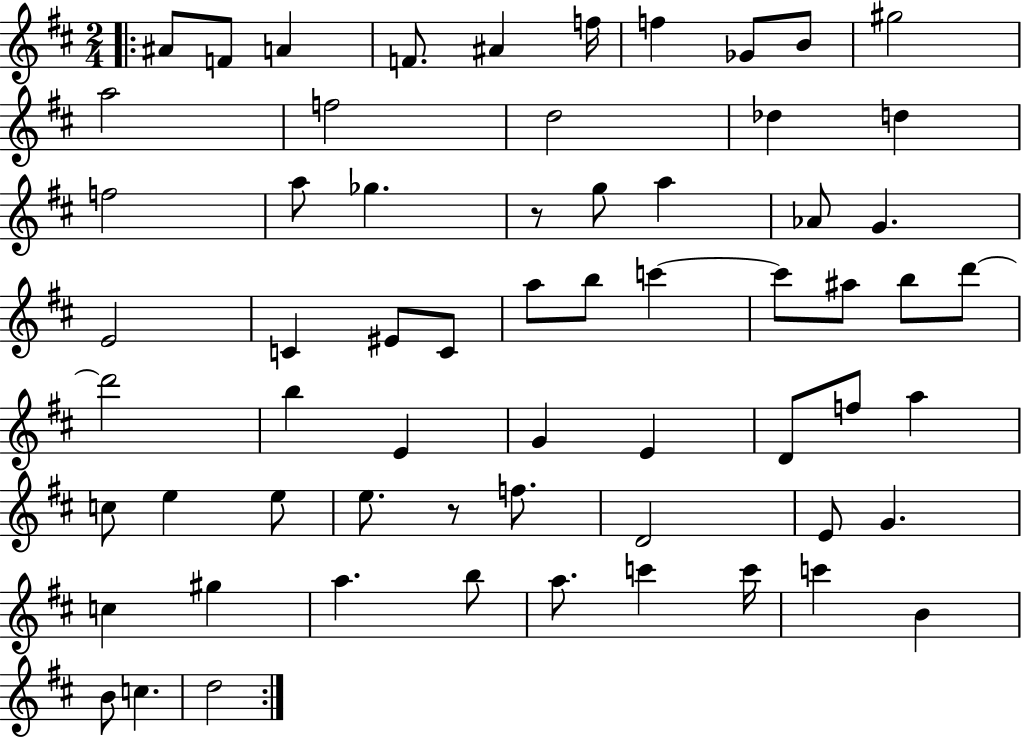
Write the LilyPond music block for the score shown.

{
  \clef treble
  \numericTimeSignature
  \time 2/4
  \key d \major
  \repeat volta 2 { \bar ".|:" ais'8 f'8 a'4 | f'8. ais'4 f''16 | f''4 ges'8 b'8 | gis''2 | \break a''2 | f''2 | d''2 | des''4 d''4 | \break f''2 | a''8 ges''4. | r8 g''8 a''4 | aes'8 g'4. | \break e'2 | c'4 eis'8 c'8 | a''8 b''8 c'''4~ | c'''8 ais''8 b''8 d'''8~ | \break d'''2 | b''4 e'4 | g'4 e'4 | d'8 f''8 a''4 | \break c''8 e''4 e''8 | e''8. r8 f''8. | d'2 | e'8 g'4. | \break c''4 gis''4 | a''4. b''8 | a''8. c'''4 c'''16 | c'''4 b'4 | \break b'8 c''4. | d''2 | }
}